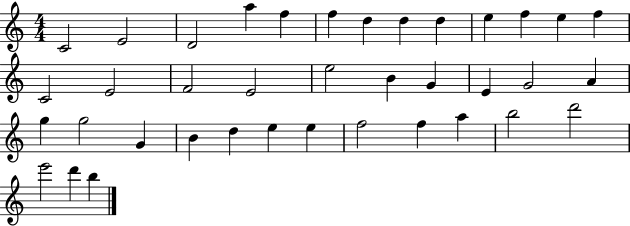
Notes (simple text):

C4/h E4/h D4/h A5/q F5/q F5/q D5/q D5/q D5/q E5/q F5/q E5/q F5/q C4/h E4/h F4/h E4/h E5/h B4/q G4/q E4/q G4/h A4/q G5/q G5/h G4/q B4/q D5/q E5/q E5/q F5/h F5/q A5/q B5/h D6/h E6/h D6/q B5/q